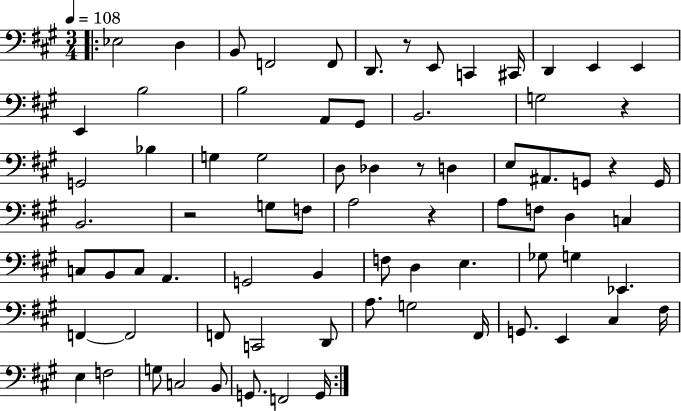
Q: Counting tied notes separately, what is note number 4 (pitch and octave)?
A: F2